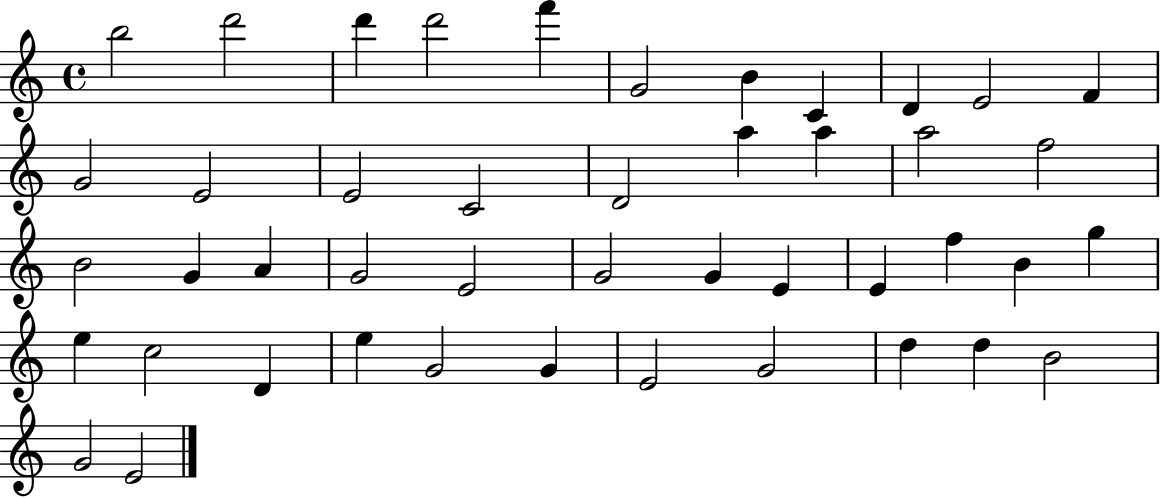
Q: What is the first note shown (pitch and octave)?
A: B5